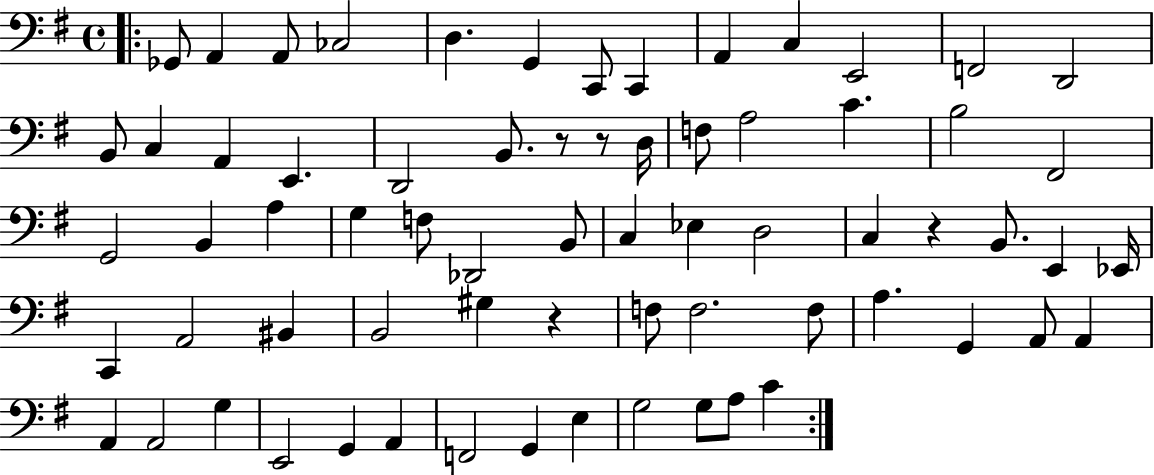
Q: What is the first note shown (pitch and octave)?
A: Gb2